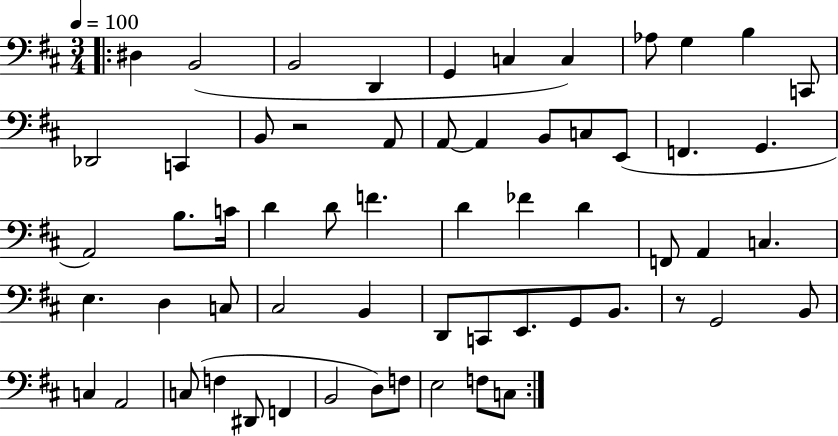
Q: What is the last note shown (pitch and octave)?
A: C3